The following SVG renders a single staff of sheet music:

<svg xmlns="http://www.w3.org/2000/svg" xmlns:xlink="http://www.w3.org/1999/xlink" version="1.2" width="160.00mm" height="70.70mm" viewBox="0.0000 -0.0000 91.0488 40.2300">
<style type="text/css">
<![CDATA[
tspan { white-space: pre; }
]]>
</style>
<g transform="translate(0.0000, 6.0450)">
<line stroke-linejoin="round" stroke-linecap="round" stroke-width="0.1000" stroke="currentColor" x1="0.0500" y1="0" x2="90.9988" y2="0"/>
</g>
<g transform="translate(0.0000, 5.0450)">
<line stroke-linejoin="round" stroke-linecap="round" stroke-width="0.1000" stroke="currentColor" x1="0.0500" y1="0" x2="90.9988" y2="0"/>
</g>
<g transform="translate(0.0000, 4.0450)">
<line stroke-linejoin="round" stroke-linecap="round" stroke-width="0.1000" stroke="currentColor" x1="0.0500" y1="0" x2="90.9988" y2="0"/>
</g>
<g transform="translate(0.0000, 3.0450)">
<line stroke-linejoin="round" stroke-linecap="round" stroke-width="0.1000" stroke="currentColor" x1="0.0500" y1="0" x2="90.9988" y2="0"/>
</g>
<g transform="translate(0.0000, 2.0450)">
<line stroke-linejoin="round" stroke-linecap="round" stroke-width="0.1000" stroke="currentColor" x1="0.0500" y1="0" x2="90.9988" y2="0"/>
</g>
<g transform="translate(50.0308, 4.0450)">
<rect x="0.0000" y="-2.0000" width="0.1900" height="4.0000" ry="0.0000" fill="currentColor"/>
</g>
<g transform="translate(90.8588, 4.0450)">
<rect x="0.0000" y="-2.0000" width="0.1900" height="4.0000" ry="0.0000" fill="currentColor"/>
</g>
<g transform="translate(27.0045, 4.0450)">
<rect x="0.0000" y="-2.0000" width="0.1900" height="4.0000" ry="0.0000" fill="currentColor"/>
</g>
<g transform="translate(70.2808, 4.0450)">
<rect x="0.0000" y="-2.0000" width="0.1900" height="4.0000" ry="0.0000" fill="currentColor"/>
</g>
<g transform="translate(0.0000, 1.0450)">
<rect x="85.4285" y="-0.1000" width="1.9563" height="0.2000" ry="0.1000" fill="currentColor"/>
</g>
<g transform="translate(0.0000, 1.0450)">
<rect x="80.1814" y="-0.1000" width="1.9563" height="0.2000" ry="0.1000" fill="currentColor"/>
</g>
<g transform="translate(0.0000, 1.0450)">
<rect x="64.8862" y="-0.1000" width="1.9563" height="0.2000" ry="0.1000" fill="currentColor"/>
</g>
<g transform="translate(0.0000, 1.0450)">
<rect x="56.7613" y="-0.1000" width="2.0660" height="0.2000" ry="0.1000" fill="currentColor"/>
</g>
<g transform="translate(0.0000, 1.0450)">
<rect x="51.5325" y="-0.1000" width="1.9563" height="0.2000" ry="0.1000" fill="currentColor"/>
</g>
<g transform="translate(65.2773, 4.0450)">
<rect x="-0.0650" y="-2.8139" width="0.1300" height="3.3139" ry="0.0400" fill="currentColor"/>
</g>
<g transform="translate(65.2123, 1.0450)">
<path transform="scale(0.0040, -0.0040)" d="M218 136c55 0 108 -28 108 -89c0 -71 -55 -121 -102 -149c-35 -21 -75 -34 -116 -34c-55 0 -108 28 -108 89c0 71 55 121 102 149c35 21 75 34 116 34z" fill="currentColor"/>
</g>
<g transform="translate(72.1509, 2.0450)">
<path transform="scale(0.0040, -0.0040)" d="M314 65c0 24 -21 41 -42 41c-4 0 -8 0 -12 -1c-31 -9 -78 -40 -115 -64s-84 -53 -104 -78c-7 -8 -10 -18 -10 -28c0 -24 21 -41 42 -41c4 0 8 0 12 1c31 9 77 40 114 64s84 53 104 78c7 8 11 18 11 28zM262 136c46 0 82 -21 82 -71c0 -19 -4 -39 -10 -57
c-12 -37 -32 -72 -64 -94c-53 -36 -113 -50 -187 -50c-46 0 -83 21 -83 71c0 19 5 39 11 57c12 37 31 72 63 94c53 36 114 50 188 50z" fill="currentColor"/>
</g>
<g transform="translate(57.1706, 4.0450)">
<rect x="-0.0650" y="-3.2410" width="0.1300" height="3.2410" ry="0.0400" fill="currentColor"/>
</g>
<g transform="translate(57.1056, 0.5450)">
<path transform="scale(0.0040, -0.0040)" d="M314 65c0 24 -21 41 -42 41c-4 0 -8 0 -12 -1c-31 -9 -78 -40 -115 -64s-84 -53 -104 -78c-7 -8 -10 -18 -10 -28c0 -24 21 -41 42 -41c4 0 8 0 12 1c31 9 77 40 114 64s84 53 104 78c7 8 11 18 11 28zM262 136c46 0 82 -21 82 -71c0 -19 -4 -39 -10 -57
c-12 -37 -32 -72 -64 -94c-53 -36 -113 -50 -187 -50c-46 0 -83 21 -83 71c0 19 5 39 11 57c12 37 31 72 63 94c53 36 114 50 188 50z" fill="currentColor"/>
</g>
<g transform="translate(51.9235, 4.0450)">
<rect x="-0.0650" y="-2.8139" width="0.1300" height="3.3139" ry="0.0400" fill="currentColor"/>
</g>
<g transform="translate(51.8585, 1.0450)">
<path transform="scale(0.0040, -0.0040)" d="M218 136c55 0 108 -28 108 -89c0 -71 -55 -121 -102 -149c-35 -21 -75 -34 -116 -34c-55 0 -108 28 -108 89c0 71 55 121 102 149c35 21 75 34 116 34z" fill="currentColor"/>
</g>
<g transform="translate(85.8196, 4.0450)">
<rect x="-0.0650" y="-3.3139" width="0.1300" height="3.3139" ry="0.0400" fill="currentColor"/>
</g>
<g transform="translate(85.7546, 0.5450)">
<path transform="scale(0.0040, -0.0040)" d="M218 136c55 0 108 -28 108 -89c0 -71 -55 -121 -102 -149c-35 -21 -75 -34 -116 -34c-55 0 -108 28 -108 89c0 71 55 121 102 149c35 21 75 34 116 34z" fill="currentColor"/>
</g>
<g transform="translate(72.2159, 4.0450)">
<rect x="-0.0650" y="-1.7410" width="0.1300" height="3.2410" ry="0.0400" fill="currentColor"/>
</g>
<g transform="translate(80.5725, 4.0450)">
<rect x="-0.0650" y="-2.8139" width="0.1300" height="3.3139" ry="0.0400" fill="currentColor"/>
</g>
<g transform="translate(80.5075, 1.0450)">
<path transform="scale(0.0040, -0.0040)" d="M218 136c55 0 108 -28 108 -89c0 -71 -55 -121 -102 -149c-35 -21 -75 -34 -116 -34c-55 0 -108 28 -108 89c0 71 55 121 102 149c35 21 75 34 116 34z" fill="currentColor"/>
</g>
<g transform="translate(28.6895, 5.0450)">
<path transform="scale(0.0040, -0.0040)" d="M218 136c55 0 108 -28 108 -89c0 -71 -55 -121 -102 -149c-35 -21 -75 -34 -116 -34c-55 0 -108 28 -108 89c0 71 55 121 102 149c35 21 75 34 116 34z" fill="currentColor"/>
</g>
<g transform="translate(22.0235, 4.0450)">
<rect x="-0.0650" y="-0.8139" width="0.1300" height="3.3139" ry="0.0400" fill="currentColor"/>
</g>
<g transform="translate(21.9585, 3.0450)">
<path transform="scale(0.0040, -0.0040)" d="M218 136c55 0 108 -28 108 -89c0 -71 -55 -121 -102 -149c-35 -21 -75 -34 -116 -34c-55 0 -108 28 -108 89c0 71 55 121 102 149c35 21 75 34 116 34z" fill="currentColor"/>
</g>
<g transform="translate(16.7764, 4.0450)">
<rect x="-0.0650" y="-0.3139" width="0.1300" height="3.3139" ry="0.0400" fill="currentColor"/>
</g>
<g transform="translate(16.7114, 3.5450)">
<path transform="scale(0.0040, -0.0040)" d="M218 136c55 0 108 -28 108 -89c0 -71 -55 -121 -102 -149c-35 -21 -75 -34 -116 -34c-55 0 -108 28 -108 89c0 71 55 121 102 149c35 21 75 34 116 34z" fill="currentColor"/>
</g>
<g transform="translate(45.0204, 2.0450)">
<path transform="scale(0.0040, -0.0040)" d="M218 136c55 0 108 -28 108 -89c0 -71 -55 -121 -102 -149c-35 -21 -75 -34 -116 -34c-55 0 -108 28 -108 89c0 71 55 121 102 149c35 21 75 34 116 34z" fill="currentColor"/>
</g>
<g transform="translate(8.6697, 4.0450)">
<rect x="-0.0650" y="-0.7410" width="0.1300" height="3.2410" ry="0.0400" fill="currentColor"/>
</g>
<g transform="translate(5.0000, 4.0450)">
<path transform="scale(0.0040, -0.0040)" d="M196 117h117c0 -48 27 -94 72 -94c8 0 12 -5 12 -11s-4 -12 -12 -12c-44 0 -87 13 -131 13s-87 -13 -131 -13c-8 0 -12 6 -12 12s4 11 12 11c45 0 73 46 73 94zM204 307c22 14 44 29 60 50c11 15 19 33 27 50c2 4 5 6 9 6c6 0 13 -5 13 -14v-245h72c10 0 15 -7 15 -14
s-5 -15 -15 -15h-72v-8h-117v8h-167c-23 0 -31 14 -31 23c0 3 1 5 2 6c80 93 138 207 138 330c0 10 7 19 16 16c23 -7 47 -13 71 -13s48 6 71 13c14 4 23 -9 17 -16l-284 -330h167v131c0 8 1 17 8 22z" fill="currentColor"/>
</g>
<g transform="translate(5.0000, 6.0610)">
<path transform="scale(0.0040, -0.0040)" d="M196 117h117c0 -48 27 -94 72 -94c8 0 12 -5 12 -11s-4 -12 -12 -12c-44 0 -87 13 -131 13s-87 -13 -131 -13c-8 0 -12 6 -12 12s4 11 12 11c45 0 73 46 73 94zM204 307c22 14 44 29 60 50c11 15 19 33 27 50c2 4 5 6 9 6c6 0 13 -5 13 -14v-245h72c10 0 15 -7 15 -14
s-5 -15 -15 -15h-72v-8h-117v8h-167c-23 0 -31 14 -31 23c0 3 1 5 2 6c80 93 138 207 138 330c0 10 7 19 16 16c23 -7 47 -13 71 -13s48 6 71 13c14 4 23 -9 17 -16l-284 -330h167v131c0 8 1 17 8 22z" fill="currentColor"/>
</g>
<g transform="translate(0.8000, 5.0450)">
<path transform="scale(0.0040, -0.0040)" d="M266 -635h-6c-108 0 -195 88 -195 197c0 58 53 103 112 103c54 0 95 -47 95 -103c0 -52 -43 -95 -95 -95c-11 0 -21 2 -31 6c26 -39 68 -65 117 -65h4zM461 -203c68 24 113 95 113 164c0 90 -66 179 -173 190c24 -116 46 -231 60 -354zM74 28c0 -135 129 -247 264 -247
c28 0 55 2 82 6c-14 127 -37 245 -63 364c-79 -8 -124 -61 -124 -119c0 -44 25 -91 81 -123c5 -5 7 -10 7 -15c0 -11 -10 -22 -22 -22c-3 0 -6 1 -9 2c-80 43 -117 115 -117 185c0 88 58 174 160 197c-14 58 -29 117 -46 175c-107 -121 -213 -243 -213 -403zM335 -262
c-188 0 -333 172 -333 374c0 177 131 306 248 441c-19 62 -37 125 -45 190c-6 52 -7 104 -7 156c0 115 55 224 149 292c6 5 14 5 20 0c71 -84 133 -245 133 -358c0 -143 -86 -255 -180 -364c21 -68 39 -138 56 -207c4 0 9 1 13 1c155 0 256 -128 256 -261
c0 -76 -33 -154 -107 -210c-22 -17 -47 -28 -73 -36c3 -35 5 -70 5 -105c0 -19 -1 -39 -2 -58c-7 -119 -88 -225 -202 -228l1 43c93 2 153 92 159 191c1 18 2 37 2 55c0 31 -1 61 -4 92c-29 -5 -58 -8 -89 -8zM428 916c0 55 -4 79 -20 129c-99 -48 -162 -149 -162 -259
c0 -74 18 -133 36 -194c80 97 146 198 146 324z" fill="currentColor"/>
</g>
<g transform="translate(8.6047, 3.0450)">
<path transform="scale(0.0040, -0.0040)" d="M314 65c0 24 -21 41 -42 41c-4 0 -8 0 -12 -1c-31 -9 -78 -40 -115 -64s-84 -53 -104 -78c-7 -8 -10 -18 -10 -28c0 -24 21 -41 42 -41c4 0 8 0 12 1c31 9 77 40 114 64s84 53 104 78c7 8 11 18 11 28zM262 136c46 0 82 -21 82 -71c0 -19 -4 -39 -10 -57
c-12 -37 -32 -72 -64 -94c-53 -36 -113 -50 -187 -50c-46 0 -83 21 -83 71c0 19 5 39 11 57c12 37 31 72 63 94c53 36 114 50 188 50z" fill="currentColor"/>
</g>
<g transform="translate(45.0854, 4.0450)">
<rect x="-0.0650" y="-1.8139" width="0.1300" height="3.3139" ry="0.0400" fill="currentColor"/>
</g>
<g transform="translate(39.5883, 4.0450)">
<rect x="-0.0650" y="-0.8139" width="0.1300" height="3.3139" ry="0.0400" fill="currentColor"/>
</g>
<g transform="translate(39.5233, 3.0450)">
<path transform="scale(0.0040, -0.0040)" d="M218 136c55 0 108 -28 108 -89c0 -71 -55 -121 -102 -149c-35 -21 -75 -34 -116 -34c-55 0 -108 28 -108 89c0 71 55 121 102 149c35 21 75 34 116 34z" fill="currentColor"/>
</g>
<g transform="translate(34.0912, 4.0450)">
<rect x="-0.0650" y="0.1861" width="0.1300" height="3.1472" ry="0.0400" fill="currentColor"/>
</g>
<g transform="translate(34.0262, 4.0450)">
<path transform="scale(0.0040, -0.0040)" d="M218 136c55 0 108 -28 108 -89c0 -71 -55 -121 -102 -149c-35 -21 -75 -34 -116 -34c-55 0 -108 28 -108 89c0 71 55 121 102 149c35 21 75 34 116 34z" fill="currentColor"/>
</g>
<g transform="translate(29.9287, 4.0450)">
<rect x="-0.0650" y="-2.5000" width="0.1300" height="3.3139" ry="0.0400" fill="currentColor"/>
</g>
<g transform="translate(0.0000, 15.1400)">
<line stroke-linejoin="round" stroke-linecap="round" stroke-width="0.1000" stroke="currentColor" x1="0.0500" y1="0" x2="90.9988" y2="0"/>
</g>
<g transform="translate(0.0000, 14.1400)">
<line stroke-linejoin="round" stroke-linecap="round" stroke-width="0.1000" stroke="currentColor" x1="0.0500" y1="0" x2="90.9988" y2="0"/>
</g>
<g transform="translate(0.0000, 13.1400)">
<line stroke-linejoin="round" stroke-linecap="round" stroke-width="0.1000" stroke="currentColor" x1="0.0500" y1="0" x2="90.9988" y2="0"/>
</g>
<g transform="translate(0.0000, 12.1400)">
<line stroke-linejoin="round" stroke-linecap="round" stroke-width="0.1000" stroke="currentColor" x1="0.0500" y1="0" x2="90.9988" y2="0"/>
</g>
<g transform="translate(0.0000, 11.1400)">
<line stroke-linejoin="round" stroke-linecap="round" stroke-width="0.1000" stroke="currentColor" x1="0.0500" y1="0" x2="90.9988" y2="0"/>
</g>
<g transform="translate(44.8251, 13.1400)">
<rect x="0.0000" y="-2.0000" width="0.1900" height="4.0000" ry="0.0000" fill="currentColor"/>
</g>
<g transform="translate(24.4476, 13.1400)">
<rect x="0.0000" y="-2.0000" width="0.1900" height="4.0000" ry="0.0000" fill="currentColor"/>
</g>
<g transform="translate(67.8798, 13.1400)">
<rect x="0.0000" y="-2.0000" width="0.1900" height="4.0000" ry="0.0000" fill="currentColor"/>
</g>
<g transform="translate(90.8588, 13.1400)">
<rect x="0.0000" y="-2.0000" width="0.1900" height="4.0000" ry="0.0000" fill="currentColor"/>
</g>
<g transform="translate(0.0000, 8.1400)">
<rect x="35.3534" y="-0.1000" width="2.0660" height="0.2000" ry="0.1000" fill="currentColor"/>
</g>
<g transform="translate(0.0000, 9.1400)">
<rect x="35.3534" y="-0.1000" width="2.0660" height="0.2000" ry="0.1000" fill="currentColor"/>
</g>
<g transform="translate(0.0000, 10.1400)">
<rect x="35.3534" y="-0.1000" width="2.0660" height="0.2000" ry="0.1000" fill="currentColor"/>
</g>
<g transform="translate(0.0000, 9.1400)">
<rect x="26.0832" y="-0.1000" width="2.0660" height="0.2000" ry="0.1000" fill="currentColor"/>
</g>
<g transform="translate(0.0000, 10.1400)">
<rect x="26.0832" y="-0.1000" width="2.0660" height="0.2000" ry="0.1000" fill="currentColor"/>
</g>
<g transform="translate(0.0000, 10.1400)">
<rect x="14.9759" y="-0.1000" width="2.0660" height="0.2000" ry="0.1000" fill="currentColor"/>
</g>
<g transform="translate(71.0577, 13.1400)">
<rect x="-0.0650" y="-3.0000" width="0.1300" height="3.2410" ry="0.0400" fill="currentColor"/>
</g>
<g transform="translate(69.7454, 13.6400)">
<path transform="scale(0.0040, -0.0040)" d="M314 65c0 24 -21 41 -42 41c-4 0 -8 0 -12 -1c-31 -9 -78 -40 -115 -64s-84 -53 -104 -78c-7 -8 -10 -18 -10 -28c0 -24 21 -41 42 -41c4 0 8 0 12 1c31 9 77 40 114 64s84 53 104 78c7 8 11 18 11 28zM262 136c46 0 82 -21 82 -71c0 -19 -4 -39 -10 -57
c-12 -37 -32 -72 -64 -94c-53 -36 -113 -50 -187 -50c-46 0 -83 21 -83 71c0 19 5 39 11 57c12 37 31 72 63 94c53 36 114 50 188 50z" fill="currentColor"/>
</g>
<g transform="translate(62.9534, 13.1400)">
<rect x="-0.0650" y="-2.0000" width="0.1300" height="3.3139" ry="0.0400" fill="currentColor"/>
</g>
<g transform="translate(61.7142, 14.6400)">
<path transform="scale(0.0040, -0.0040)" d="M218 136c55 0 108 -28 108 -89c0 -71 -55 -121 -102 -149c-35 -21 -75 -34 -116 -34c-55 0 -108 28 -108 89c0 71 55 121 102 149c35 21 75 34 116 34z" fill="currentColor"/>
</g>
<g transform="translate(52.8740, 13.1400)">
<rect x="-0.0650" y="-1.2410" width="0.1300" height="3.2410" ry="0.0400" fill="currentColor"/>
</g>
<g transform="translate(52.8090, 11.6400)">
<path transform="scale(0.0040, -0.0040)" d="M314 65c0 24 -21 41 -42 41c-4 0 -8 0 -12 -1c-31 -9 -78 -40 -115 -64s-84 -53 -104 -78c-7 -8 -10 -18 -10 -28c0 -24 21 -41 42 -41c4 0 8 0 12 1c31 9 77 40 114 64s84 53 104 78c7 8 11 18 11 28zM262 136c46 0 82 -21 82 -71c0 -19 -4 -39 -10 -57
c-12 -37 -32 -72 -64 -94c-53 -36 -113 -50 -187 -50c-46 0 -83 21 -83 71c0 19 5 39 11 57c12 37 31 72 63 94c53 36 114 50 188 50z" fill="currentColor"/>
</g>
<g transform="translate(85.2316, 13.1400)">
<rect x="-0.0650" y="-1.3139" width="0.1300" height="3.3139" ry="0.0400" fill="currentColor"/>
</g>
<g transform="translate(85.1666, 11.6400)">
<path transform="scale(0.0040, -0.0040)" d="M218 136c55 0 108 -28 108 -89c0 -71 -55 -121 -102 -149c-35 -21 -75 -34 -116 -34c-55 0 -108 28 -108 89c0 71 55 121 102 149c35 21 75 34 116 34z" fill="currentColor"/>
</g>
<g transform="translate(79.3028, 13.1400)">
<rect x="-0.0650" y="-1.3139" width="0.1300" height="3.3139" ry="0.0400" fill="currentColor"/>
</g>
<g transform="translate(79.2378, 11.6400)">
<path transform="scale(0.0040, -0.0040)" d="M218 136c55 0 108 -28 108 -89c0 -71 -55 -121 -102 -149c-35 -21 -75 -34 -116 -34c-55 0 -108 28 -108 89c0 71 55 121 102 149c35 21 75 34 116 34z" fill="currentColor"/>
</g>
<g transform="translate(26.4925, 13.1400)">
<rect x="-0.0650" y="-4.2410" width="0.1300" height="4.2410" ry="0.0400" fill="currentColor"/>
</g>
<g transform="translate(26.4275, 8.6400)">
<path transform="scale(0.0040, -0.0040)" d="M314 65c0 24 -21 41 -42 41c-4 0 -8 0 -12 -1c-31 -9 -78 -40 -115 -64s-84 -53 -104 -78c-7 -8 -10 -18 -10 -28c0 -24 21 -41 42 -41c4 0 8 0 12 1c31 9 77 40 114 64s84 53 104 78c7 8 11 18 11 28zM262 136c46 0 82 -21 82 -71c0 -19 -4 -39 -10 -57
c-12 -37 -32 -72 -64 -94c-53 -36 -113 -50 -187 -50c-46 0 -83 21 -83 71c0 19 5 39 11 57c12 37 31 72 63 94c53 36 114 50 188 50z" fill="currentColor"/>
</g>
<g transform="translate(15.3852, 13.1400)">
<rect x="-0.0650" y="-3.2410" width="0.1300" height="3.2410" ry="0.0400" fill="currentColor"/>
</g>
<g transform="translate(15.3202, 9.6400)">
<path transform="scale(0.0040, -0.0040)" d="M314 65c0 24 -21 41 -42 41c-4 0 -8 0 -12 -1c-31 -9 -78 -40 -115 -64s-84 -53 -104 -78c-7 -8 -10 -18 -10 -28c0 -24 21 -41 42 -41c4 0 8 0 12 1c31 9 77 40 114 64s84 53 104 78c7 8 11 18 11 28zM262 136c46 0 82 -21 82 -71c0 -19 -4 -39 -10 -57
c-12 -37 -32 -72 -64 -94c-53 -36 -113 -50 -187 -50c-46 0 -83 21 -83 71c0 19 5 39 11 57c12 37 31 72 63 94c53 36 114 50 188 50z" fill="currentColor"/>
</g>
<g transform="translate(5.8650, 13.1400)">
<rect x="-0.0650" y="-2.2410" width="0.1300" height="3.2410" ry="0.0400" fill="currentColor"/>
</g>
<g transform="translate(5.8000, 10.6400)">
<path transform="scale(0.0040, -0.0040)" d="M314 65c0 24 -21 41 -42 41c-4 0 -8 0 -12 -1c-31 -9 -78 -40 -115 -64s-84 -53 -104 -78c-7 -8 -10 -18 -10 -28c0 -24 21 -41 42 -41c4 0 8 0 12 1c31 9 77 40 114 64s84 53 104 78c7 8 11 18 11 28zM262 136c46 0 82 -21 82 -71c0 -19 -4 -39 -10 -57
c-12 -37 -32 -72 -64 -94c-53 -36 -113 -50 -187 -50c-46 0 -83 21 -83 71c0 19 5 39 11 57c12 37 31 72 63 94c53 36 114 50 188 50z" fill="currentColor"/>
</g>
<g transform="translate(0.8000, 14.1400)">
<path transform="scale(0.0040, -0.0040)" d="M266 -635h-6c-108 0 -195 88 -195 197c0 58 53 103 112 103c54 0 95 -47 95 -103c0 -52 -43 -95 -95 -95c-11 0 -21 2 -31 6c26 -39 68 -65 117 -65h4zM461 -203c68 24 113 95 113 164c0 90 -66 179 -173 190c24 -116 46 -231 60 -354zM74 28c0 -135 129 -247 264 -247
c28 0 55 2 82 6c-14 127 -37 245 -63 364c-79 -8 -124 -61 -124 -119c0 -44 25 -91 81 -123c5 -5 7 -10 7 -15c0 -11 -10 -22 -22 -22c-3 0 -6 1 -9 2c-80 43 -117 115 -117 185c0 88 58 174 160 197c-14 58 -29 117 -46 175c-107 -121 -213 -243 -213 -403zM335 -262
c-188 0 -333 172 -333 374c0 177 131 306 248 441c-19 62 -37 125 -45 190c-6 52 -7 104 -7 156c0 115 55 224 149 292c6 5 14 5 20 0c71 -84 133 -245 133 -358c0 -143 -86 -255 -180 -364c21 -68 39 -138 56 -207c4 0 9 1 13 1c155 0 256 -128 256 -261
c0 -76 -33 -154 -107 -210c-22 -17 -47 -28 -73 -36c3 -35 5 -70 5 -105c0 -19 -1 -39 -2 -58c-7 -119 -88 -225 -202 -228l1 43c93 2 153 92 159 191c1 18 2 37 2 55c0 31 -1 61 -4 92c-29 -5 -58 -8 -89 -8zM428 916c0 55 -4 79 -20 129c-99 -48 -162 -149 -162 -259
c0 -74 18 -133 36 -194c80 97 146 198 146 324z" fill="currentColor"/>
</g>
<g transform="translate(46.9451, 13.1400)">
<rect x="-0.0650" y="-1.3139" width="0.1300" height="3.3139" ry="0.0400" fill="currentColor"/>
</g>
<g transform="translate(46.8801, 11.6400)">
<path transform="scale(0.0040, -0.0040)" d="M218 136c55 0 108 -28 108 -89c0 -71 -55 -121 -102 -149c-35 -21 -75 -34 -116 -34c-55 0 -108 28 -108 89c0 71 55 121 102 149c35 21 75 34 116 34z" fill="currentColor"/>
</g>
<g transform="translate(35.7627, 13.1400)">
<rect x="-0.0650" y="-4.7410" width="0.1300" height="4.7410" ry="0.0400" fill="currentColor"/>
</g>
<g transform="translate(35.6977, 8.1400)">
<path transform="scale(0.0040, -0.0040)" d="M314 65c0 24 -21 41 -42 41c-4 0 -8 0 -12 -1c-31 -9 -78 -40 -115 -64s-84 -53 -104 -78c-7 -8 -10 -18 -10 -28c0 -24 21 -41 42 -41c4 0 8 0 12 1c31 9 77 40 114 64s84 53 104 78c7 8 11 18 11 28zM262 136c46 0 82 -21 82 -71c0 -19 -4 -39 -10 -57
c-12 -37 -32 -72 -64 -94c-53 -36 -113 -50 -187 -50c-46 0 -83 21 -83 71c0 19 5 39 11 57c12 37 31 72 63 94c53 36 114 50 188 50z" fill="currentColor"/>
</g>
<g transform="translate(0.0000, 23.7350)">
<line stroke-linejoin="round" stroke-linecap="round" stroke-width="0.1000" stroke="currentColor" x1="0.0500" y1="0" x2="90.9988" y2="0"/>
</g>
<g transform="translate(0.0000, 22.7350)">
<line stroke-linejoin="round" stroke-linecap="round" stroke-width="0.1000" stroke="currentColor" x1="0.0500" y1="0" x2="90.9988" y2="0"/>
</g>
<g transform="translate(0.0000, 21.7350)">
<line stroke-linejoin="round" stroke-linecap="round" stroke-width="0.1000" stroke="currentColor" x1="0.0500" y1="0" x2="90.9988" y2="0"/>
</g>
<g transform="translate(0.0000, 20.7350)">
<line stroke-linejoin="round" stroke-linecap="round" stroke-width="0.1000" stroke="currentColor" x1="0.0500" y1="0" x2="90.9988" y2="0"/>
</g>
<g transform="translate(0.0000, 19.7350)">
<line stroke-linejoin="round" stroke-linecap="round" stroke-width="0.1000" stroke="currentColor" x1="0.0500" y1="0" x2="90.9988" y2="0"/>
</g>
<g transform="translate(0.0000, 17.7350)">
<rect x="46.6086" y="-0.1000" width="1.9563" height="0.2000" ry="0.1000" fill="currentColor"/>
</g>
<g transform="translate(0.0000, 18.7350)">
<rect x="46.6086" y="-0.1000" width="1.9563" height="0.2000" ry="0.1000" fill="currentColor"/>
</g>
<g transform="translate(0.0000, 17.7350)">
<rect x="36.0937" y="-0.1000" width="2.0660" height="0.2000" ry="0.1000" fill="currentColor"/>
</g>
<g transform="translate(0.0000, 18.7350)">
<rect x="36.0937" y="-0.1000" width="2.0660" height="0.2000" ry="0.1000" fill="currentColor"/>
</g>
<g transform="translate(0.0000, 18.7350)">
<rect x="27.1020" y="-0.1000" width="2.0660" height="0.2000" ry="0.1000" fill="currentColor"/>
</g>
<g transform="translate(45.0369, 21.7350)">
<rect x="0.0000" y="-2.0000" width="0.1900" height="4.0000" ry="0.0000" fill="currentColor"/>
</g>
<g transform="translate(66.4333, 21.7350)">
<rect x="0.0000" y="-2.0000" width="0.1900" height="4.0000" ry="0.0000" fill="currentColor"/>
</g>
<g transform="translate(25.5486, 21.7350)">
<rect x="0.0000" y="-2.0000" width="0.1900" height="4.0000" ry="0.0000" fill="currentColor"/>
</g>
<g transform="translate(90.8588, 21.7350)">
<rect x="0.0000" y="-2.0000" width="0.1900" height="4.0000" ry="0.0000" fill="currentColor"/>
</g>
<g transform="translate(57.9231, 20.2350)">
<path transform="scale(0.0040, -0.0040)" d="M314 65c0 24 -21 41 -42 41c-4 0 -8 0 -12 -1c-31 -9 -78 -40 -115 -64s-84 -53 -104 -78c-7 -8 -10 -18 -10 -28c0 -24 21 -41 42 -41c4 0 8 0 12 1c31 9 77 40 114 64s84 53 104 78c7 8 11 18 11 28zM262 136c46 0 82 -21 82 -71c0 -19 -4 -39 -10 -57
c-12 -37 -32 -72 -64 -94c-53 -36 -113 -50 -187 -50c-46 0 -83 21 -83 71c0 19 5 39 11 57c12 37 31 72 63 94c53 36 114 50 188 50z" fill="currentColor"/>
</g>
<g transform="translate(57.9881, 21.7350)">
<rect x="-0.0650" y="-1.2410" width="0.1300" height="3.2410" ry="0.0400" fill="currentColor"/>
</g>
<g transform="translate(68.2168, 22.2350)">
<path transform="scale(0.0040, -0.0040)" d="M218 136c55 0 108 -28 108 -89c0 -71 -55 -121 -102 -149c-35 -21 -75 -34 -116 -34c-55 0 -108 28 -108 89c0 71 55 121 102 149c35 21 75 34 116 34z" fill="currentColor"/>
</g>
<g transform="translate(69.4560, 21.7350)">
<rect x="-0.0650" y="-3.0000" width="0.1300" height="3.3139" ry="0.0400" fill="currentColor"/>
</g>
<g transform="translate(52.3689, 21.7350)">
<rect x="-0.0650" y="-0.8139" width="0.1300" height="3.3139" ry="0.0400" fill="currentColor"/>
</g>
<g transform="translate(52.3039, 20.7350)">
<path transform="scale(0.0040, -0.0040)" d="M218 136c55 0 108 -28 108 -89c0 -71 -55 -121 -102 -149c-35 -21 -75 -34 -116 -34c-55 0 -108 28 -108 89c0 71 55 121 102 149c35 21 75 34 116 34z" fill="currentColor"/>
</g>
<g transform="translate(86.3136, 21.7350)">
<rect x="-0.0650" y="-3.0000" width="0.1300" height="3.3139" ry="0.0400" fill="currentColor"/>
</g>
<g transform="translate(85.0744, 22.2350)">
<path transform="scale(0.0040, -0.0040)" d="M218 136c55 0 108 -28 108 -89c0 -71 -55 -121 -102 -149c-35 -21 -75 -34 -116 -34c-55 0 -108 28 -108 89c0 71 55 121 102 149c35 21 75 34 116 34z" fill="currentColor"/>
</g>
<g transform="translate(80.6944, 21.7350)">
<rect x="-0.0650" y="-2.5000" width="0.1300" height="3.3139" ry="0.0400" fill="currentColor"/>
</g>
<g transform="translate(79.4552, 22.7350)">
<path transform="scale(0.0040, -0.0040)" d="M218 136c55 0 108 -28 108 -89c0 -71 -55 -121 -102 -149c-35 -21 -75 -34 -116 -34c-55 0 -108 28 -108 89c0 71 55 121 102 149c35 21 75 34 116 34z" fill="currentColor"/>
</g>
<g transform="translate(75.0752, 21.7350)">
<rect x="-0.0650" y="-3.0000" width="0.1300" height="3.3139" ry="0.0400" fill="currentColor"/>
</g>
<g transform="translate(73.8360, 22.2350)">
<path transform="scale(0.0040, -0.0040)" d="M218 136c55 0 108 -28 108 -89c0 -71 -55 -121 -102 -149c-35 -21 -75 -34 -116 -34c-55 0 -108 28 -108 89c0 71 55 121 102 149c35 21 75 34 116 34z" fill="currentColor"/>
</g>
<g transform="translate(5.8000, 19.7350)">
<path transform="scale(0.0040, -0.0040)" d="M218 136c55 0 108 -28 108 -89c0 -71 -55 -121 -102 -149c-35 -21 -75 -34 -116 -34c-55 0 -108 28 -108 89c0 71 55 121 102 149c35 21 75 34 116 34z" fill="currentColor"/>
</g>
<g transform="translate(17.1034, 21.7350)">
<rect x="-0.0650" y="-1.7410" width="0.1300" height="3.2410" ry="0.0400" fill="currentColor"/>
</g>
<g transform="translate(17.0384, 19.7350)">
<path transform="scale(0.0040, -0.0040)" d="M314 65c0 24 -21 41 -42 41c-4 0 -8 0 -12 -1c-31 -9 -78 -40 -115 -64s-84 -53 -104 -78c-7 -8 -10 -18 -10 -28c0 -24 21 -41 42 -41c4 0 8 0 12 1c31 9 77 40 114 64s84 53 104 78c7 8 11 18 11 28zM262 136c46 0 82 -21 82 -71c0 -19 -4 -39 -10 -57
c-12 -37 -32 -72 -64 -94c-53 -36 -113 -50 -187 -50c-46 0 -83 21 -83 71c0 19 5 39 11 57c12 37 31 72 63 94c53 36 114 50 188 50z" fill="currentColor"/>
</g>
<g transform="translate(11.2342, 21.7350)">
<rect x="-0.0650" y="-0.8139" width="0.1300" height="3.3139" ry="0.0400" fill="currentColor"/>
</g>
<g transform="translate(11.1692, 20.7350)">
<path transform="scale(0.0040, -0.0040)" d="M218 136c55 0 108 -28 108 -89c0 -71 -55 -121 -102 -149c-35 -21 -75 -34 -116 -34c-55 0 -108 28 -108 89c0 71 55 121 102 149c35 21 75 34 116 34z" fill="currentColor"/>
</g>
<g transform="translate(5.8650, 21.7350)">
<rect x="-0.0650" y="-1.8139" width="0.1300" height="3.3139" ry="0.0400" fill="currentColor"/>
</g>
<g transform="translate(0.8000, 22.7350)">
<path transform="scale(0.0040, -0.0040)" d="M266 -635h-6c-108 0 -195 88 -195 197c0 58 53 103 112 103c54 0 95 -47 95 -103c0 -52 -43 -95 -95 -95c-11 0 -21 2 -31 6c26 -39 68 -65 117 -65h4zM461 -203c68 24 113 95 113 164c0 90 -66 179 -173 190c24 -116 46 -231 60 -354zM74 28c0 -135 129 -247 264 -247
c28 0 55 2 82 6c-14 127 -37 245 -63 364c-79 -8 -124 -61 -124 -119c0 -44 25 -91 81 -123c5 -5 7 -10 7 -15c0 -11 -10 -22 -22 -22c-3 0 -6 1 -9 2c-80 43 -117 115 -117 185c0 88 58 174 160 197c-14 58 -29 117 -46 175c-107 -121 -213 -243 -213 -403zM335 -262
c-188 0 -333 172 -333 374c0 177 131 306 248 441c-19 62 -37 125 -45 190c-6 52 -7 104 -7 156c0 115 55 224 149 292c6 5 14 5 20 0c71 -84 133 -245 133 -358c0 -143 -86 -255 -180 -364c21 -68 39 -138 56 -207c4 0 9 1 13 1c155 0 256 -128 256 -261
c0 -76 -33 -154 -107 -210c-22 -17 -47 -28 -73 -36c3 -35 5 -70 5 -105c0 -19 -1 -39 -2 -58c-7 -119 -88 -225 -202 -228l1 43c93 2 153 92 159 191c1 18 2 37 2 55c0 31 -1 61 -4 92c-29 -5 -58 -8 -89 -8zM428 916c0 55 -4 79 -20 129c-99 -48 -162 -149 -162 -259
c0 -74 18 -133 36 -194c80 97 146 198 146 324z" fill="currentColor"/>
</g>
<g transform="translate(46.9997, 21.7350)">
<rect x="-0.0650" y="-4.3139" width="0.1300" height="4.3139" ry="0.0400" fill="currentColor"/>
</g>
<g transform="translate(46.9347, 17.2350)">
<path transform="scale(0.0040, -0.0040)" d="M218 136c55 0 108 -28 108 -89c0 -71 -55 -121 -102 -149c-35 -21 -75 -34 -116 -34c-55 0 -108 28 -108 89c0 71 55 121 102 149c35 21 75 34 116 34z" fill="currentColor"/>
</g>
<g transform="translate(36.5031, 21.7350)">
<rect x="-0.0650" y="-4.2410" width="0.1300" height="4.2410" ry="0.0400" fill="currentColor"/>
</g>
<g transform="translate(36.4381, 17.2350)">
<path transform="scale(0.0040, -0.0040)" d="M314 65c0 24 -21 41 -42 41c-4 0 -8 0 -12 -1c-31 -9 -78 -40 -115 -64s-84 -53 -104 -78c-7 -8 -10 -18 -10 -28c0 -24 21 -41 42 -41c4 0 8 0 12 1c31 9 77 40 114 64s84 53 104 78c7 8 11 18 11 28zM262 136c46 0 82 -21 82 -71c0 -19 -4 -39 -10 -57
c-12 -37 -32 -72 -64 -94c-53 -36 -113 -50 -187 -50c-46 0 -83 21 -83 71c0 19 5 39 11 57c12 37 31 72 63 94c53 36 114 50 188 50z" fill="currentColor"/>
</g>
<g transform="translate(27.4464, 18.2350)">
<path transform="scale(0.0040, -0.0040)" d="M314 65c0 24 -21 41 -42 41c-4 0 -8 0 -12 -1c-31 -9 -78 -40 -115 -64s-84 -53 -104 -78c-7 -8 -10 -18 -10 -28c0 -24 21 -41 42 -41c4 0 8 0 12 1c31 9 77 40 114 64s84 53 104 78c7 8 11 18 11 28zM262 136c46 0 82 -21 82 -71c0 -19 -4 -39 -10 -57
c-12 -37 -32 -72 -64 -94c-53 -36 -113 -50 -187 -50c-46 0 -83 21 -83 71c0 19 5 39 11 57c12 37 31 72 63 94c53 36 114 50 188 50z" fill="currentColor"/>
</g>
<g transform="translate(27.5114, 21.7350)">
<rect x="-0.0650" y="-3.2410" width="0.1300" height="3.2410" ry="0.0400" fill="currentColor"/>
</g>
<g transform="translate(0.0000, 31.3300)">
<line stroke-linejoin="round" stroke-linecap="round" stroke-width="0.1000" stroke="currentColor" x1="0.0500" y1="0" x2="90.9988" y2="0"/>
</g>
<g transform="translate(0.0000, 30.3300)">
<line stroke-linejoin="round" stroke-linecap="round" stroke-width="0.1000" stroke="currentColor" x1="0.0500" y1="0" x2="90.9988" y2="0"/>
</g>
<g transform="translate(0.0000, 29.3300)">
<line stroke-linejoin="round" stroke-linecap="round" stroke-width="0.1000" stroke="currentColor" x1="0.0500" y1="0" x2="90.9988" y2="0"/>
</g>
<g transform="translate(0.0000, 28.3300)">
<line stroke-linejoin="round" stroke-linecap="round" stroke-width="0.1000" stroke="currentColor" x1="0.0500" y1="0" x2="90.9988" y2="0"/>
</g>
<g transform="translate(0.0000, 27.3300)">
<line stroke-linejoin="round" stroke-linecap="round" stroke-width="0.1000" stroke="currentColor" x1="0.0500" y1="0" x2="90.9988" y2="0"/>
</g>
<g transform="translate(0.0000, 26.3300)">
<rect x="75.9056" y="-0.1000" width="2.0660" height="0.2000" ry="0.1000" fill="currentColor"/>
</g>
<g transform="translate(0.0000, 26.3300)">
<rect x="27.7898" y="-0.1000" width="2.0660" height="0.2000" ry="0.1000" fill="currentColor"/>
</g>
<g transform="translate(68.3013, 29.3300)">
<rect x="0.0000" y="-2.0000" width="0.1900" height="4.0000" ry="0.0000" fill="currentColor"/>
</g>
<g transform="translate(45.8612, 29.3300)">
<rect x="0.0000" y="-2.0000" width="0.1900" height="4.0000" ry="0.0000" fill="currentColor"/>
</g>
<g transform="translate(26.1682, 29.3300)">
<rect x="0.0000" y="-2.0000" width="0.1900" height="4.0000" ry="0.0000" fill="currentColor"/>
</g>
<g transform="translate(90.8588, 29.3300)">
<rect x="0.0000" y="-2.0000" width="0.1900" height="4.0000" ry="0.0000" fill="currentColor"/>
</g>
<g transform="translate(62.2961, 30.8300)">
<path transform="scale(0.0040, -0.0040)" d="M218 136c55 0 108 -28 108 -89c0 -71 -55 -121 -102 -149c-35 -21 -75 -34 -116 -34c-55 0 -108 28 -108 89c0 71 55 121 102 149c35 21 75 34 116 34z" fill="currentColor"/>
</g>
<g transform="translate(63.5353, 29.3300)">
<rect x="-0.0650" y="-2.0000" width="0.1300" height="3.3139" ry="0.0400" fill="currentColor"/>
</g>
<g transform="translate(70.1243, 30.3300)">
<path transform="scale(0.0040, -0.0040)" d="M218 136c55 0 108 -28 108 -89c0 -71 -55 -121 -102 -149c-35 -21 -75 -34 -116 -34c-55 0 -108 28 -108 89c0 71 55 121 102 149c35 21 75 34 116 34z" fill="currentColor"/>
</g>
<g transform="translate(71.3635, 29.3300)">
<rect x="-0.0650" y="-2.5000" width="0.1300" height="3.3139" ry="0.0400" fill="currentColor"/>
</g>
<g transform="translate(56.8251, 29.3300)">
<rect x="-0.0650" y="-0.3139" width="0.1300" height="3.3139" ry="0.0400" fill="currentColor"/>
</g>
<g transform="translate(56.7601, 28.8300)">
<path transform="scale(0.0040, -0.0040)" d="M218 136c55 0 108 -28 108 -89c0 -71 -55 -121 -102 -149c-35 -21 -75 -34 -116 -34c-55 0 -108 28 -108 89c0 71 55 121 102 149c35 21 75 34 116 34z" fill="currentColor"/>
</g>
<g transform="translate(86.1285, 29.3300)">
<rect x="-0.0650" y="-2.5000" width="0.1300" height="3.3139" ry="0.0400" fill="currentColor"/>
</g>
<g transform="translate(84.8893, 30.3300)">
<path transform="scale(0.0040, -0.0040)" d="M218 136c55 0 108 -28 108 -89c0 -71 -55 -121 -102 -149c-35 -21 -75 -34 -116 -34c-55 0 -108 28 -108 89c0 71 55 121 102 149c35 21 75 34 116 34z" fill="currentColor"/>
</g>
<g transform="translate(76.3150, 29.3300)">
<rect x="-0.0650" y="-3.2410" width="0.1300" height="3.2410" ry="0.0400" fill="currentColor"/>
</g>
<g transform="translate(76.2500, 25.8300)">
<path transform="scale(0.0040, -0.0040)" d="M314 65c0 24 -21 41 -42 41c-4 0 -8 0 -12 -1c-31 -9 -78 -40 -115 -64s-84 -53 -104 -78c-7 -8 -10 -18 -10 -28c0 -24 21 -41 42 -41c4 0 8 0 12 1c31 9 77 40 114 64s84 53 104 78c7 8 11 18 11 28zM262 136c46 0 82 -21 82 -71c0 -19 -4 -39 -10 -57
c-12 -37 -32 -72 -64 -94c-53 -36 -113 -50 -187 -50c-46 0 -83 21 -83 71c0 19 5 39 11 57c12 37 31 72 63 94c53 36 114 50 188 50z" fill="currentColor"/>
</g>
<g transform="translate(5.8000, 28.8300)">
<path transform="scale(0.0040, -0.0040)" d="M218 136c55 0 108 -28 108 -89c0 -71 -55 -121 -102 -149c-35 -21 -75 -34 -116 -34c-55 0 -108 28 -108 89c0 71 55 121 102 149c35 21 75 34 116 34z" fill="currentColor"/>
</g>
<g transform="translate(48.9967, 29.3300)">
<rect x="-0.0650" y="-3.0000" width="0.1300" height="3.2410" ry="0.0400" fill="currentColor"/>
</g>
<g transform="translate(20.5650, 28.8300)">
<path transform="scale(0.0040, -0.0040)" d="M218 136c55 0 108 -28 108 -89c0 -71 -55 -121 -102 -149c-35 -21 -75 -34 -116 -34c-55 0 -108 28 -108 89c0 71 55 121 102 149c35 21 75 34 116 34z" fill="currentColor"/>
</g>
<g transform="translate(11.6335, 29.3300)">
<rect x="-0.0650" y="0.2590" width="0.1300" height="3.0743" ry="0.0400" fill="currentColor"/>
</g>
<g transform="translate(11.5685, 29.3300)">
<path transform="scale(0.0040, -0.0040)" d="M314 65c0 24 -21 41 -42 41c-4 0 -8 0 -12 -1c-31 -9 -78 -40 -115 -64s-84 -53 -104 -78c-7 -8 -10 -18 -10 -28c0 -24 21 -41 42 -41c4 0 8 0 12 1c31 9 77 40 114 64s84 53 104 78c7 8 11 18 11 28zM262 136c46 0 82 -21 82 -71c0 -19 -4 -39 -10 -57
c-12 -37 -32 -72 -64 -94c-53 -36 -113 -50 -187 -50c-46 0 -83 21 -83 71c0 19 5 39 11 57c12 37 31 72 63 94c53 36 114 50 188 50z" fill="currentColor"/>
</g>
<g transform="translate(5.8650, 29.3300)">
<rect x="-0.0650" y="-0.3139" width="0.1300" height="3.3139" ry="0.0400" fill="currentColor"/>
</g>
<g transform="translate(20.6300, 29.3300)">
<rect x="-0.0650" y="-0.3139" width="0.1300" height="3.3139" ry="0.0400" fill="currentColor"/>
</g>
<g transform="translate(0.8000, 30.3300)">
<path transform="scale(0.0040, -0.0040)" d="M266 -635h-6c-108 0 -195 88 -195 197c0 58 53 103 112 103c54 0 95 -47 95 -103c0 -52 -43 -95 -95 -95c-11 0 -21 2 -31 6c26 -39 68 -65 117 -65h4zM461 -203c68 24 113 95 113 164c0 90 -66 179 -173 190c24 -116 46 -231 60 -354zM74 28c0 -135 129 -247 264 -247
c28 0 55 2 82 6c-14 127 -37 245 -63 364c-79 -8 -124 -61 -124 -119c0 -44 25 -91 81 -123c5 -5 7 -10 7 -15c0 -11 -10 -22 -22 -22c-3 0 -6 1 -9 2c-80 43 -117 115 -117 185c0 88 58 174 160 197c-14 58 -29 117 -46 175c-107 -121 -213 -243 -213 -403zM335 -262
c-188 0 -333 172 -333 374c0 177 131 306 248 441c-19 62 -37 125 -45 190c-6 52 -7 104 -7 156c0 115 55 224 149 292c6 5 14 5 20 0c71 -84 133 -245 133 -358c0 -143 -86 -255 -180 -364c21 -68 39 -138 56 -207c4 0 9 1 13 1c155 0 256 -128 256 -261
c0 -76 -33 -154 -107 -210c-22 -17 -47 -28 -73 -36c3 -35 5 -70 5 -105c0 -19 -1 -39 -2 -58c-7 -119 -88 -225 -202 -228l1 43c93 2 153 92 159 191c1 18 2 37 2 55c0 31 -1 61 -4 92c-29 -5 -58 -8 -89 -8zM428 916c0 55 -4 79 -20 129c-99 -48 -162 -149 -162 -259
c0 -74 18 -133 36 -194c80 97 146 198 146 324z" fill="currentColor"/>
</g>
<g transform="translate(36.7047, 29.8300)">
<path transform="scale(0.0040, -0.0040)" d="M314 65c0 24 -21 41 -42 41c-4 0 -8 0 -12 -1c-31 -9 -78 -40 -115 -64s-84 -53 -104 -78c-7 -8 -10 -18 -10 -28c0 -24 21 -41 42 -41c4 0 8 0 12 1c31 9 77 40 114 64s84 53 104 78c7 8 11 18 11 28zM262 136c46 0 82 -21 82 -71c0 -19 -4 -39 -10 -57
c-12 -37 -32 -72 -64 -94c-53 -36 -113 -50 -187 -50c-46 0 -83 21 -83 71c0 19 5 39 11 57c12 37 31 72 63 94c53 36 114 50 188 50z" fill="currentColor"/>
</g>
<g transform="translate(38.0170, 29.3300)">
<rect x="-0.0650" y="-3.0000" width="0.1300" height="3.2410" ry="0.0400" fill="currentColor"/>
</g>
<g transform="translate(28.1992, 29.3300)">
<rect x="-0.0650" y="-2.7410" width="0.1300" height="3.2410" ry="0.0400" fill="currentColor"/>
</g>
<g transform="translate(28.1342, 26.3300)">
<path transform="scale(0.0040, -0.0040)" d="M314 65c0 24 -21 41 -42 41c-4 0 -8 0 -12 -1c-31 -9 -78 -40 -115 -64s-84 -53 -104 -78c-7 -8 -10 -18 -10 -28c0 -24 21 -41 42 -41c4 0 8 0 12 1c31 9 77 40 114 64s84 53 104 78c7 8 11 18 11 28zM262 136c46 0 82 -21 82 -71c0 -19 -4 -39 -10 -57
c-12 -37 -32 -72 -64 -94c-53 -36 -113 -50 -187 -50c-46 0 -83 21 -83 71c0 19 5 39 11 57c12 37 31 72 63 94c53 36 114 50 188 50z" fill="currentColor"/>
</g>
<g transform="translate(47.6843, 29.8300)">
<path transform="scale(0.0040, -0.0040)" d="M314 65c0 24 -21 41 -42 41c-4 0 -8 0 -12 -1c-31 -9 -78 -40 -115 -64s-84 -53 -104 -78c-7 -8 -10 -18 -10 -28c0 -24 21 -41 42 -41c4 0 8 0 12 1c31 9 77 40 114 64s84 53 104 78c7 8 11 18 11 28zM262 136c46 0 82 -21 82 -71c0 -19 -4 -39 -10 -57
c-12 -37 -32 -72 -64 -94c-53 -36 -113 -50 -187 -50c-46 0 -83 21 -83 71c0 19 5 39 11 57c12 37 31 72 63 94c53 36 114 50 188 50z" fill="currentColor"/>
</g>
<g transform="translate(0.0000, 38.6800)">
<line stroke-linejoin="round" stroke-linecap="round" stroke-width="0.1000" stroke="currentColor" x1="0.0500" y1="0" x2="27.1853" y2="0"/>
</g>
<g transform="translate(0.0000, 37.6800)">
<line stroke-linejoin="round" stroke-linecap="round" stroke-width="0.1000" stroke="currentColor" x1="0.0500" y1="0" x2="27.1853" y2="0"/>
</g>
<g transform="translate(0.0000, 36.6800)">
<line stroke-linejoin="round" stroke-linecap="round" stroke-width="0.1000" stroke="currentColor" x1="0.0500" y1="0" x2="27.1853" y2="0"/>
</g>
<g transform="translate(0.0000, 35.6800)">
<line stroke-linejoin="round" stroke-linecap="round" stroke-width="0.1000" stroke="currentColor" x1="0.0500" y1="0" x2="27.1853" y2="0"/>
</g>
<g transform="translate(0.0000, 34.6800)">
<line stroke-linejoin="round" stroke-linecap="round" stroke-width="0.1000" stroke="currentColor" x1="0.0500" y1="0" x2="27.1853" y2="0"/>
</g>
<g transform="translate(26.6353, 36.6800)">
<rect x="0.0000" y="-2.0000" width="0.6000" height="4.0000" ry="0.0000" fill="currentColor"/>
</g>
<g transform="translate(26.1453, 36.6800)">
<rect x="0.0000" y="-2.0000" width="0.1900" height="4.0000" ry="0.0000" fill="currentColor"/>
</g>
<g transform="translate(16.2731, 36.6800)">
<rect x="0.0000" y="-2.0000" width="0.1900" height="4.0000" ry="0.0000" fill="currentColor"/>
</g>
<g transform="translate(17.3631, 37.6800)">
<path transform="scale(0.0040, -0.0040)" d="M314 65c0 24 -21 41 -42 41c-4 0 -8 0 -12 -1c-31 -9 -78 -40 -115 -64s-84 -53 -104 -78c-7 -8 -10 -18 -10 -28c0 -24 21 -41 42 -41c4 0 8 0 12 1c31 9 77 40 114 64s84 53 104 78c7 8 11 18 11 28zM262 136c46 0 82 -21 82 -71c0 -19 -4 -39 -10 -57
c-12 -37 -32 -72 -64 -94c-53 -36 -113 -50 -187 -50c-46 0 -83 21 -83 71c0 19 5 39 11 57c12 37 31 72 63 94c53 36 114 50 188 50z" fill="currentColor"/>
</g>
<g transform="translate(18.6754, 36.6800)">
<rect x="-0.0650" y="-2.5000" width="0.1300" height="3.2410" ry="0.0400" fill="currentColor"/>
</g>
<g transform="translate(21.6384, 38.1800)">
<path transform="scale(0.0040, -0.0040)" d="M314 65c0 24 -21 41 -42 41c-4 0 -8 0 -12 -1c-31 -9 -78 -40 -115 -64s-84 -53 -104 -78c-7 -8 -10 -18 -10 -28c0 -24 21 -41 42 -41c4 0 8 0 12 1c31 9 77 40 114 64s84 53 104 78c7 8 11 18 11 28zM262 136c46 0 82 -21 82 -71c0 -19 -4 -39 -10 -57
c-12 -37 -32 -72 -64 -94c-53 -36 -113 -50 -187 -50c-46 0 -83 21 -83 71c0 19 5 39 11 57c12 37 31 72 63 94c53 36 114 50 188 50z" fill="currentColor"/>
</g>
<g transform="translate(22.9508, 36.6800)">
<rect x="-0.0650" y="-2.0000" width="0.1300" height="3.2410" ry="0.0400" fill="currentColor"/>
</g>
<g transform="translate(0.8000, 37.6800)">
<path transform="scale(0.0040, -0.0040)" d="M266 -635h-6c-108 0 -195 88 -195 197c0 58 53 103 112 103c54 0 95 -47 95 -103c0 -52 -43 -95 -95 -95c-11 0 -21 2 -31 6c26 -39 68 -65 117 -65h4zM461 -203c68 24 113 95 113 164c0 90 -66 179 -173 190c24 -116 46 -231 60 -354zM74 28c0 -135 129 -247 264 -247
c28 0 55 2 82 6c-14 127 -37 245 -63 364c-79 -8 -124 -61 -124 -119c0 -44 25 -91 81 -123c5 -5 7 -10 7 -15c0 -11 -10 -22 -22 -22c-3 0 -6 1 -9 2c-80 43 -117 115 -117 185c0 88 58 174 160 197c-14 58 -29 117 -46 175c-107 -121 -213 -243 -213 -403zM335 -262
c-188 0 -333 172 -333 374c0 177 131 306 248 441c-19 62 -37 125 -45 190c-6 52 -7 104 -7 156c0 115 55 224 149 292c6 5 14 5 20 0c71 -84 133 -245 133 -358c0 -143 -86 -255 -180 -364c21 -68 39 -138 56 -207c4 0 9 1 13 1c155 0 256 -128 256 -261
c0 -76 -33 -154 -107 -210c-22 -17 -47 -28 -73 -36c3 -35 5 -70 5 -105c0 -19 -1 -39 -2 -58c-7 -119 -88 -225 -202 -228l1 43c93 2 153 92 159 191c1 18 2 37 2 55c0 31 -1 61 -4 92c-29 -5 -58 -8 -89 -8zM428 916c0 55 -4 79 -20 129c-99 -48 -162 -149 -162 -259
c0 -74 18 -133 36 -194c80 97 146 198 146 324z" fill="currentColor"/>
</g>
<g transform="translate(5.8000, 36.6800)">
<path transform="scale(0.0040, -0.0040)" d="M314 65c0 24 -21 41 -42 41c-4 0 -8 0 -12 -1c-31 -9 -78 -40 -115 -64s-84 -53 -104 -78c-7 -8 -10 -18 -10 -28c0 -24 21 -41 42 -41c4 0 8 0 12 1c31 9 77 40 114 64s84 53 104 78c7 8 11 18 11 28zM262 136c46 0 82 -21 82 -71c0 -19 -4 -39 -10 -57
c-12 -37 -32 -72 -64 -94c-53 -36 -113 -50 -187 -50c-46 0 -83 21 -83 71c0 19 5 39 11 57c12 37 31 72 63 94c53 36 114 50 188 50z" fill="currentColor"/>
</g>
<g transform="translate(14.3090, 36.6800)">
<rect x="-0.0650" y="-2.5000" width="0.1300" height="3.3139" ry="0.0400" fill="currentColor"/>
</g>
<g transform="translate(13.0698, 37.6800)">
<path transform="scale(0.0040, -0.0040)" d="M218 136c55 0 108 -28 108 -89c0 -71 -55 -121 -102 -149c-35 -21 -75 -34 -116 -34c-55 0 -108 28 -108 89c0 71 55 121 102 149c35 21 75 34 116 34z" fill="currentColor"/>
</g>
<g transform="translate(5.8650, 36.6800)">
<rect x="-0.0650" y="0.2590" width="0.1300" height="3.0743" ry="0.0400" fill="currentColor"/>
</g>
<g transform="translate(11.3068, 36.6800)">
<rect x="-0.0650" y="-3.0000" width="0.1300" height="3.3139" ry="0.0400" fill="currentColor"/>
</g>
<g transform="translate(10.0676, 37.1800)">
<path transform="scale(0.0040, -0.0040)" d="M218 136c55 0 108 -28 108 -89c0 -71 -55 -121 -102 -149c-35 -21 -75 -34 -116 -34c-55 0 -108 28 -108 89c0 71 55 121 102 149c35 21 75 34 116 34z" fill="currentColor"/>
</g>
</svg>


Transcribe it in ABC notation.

X:1
T:
M:4/4
L:1/8
K:C
d4 c2 d2 | G2 B2 d2 f2 | a2 b4 a2 | f4 a2 b2 |
g4 b4 | d'4 e'4 | e2 e4 F2 | A4 e2 e2 |
f2 d2 f4 | b4 d'4 | d'2 d2 e4 | A2 A2 G2 A2 |
c2 B4 c2 | a4 A4 | A4 c2 F2 | G2 b4 G2 |
B4 A2 G2 | G4 F4 |]